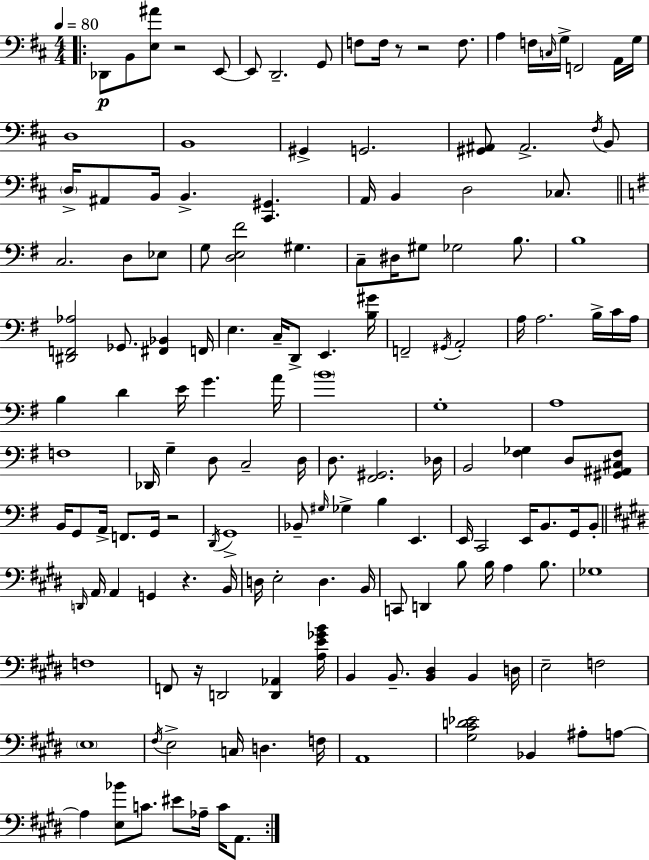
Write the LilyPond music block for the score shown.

{
  \clef bass
  \numericTimeSignature
  \time 4/4
  \key d \major
  \tempo 4 = 80
  \repeat volta 2 { \bar ".|:" des,8\p b,8 <e ais'>8 r2 e,8~ | e,8 d,2.-- g,8 | f8 f16 r8 r2 f8. | a4 f16 \grace { c16 } g16-> f,2 a,16 g16 | \break d1 | b,1 | gis,4-> g,2. | <gis, ais,>8 ais,2.-> \acciaccatura { fis16 } b,8 | \break \parenthesize d16-> ais,8 b,16 b,4.-> <cis, gis,>4. | a,16 b,4 d2 ces8. | \bar "||" \break \key e \minor c2. d8 ees8 | g8 <d e fis'>2 gis4. | c8-- dis16 gis8 ges2 b8. | b1 | \break <dis, f, aes>2 ges,8. <fis, bes,>4 f,16 | e4. c16-- d,8-> e,4. <b gis'>16 | f,2-- \acciaccatura { gis,16 } a,2-. | a16 a2. b16-> c'16 a16 | \break b4 d'4 e'16 g'4. a'16 | \parenthesize b'1 | g1-. | a1 | \break f1 | des,16 g4-- d8 c2-- d16 | d8. <fis, gis,>2. des16 | b,2 <fis ges>4 d8 <gis, ais, cis fis>8 | \break b,16 g,8 a,16-> f,8. g,16 r2 | \acciaccatura { d,16 } g,1-> | bes,8-- \grace { gis16 } ges4-> b4 e,4. | e,16 c,2 e,16 b,8. g,16 b,8-. | \break \bar "||" \break \key e \major \grace { d,16 } a,16 a,4 g,4 r4. b,16 | d16 e2-. d4. b,16 | c,8 d,4 b8 b16 a4 b8. | ges1 | \break f1 | f,8 r16 d,2 <d, aes,>4 <a e' ges' b'>16 | b,4 b,8.-- <b, dis>4 b,4 d16 | e2-- f2 | \break \parenthesize e1 | \acciaccatura { fis16 } e2-> c16 d4. f16 | a,1 | <gis cis' d' ees'>2 bes,4 ais8-. a8~ | \break a4 <e bes'>8 c'8. eis'8 aes16-- c'16 a,8. | }
}